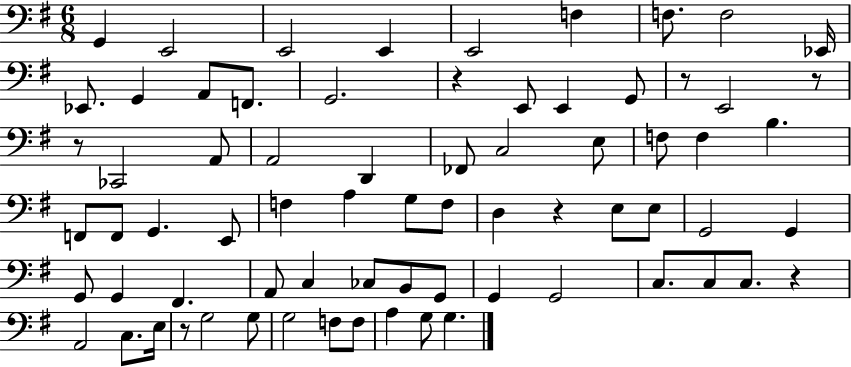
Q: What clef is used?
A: bass